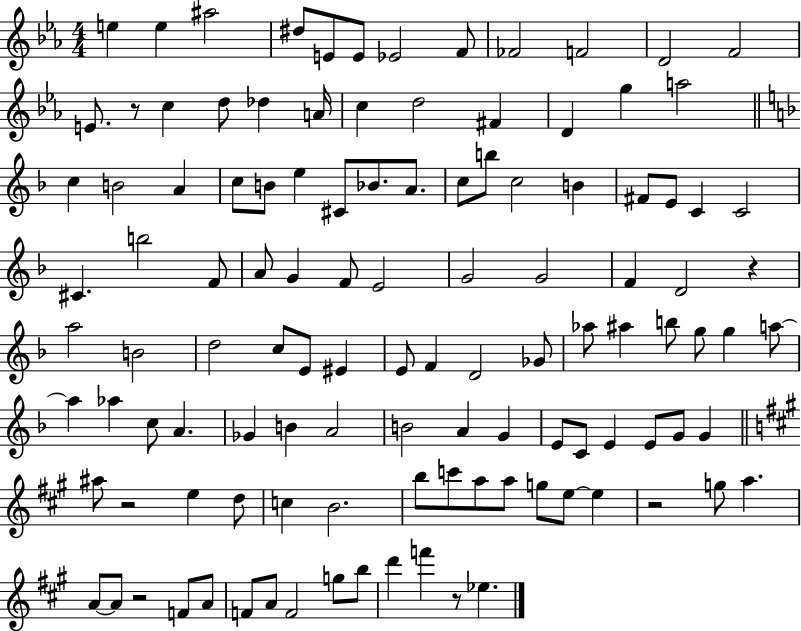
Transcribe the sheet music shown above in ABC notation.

X:1
T:
M:4/4
L:1/8
K:Eb
=e2 =e2 ^a4 | ^d =E =E _E4 F | _F4 =F4 | D4 F4 |
=E3/2 z c2 d _d2 =A/2 | c2 d4 ^F2 | D2 g2 =a4 ||
K:F
c2 =B4 A2 | c =B e2 ^C _B3/2 A3/2 | c =b c4 =B2 | ^F E C2 C4 |
^C3 =b4 F | A G2 F E4 | G4 G4 | F2 D4 z2 |
a4 =B4 | d4 c E ^E2 | E F2 D4 _G | _a ^a2 =b g g2 =a- |
a2 _a2 c =A3 | _G2 =B2 A4 | =B4 A2 G2 | E C E2 E G G2 ||
K:A
^a z4 e2 d | =c2 B6 | b =c' a a =g e- e2 | z4 =g a3 |
A- A z4 =F A | =F A =F4 =g b | d'2 =f'2 z _e3 |]